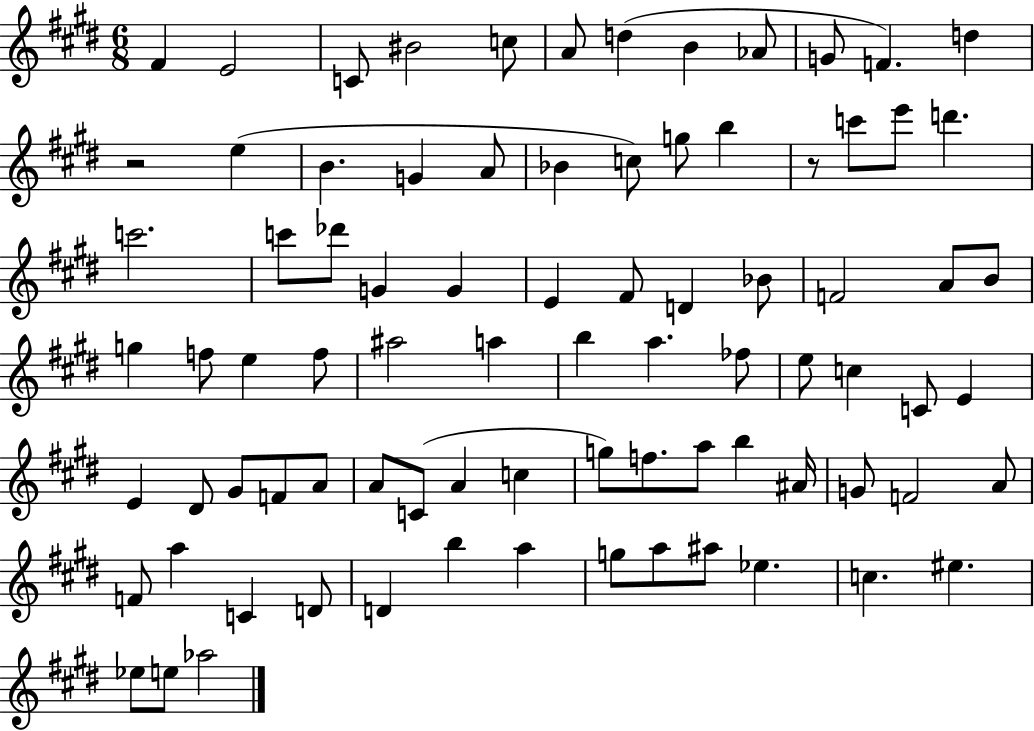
X:1
T:
M:6/8
L:1/8
K:E
F2 E4 | =C ^B4 =c | A (=d2 B2 _A | =G =F3) =d2 |
z4 (e2 | B3 =G2 A | _B2 =c) =g =b2 | z =c' e' =d'3 |
=c'6 | =c' _d' =G2 =G2 | E2 F =D2 _B | =F4 A B |
=g2 =f e2 =f | ^a4 =a2 | b2 a3 _f | e =c2 =C E2 |
E2 D G =F A | A (=C A2 =c2 | =g) =f3/2 a b2 ^A/2 | =G =F4 A |
=F a2 =C2 =D | =D2 b2 a2 | =g a ^a _e3 | =c3 ^e3 |
_e =e _a4 |]